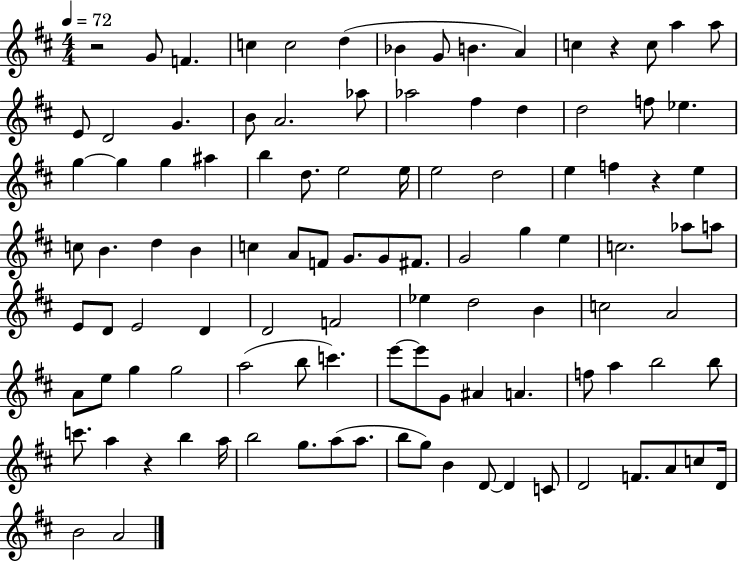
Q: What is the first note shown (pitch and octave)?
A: G4